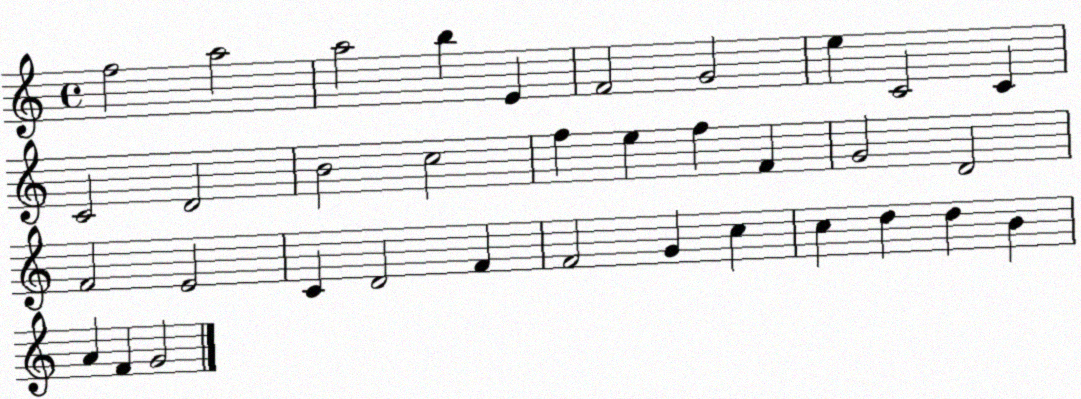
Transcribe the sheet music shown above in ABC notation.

X:1
T:
M:C
L:1/8
K:C
f4 a4 | a4 b2 E2 | F4 G4 | e2 C4 C2 |
C4 D4 | B4 c4 | f2 e2 f2 F2 | G4 D4 |
F4 E4 | C2 D4 F2 | F4 G2 c2 | c2 d2 d2 B2 |
A2 F2 G4 |]